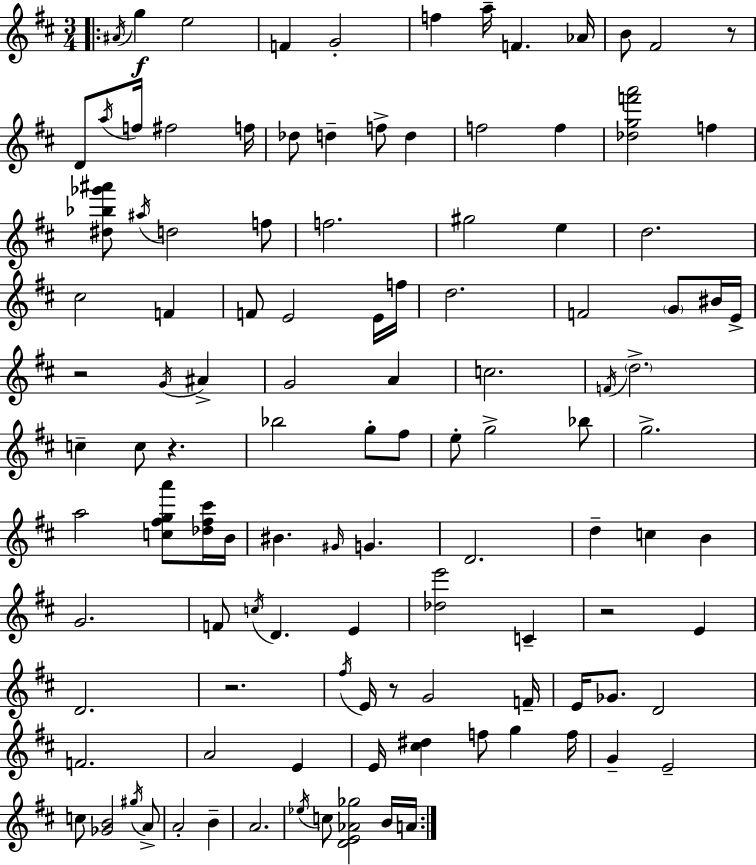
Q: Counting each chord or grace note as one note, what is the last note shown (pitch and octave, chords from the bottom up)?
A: A4